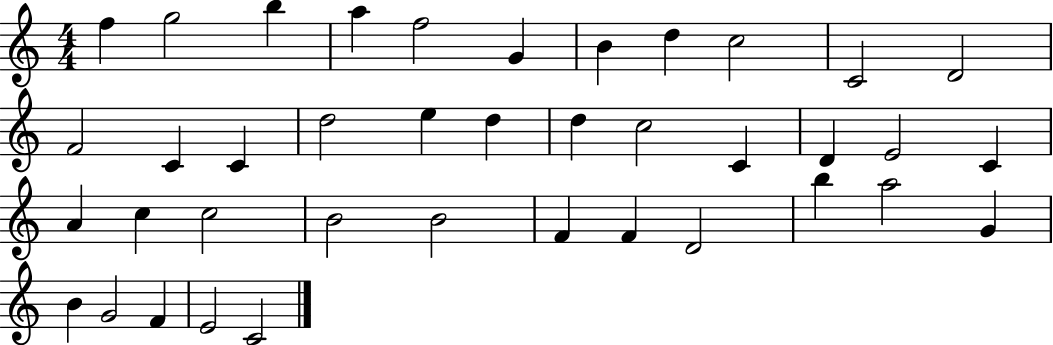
{
  \clef treble
  \numericTimeSignature
  \time 4/4
  \key c \major
  f''4 g''2 b''4 | a''4 f''2 g'4 | b'4 d''4 c''2 | c'2 d'2 | \break f'2 c'4 c'4 | d''2 e''4 d''4 | d''4 c''2 c'4 | d'4 e'2 c'4 | \break a'4 c''4 c''2 | b'2 b'2 | f'4 f'4 d'2 | b''4 a''2 g'4 | \break b'4 g'2 f'4 | e'2 c'2 | \bar "|."
}